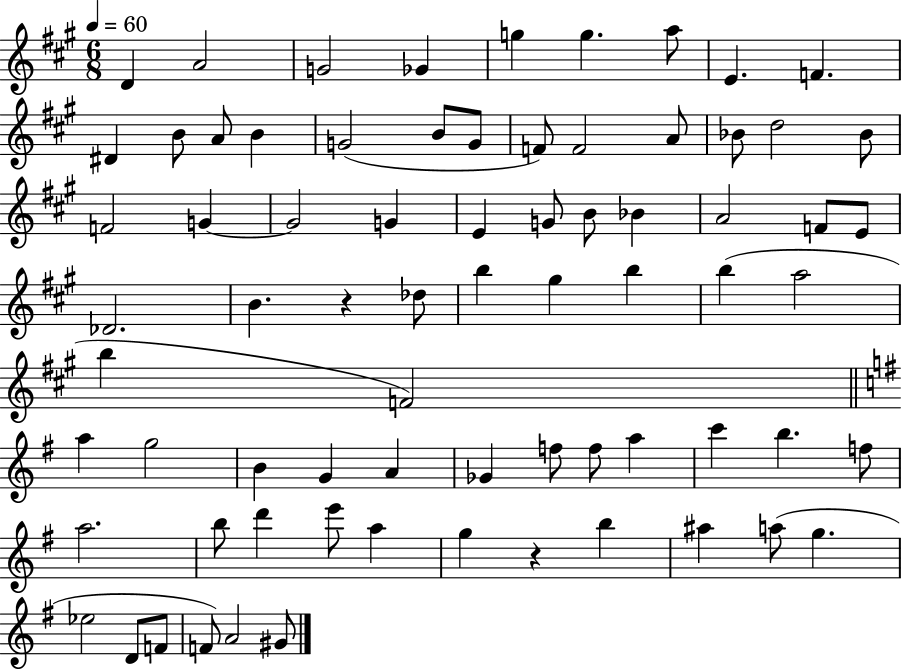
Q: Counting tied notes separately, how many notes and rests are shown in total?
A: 73